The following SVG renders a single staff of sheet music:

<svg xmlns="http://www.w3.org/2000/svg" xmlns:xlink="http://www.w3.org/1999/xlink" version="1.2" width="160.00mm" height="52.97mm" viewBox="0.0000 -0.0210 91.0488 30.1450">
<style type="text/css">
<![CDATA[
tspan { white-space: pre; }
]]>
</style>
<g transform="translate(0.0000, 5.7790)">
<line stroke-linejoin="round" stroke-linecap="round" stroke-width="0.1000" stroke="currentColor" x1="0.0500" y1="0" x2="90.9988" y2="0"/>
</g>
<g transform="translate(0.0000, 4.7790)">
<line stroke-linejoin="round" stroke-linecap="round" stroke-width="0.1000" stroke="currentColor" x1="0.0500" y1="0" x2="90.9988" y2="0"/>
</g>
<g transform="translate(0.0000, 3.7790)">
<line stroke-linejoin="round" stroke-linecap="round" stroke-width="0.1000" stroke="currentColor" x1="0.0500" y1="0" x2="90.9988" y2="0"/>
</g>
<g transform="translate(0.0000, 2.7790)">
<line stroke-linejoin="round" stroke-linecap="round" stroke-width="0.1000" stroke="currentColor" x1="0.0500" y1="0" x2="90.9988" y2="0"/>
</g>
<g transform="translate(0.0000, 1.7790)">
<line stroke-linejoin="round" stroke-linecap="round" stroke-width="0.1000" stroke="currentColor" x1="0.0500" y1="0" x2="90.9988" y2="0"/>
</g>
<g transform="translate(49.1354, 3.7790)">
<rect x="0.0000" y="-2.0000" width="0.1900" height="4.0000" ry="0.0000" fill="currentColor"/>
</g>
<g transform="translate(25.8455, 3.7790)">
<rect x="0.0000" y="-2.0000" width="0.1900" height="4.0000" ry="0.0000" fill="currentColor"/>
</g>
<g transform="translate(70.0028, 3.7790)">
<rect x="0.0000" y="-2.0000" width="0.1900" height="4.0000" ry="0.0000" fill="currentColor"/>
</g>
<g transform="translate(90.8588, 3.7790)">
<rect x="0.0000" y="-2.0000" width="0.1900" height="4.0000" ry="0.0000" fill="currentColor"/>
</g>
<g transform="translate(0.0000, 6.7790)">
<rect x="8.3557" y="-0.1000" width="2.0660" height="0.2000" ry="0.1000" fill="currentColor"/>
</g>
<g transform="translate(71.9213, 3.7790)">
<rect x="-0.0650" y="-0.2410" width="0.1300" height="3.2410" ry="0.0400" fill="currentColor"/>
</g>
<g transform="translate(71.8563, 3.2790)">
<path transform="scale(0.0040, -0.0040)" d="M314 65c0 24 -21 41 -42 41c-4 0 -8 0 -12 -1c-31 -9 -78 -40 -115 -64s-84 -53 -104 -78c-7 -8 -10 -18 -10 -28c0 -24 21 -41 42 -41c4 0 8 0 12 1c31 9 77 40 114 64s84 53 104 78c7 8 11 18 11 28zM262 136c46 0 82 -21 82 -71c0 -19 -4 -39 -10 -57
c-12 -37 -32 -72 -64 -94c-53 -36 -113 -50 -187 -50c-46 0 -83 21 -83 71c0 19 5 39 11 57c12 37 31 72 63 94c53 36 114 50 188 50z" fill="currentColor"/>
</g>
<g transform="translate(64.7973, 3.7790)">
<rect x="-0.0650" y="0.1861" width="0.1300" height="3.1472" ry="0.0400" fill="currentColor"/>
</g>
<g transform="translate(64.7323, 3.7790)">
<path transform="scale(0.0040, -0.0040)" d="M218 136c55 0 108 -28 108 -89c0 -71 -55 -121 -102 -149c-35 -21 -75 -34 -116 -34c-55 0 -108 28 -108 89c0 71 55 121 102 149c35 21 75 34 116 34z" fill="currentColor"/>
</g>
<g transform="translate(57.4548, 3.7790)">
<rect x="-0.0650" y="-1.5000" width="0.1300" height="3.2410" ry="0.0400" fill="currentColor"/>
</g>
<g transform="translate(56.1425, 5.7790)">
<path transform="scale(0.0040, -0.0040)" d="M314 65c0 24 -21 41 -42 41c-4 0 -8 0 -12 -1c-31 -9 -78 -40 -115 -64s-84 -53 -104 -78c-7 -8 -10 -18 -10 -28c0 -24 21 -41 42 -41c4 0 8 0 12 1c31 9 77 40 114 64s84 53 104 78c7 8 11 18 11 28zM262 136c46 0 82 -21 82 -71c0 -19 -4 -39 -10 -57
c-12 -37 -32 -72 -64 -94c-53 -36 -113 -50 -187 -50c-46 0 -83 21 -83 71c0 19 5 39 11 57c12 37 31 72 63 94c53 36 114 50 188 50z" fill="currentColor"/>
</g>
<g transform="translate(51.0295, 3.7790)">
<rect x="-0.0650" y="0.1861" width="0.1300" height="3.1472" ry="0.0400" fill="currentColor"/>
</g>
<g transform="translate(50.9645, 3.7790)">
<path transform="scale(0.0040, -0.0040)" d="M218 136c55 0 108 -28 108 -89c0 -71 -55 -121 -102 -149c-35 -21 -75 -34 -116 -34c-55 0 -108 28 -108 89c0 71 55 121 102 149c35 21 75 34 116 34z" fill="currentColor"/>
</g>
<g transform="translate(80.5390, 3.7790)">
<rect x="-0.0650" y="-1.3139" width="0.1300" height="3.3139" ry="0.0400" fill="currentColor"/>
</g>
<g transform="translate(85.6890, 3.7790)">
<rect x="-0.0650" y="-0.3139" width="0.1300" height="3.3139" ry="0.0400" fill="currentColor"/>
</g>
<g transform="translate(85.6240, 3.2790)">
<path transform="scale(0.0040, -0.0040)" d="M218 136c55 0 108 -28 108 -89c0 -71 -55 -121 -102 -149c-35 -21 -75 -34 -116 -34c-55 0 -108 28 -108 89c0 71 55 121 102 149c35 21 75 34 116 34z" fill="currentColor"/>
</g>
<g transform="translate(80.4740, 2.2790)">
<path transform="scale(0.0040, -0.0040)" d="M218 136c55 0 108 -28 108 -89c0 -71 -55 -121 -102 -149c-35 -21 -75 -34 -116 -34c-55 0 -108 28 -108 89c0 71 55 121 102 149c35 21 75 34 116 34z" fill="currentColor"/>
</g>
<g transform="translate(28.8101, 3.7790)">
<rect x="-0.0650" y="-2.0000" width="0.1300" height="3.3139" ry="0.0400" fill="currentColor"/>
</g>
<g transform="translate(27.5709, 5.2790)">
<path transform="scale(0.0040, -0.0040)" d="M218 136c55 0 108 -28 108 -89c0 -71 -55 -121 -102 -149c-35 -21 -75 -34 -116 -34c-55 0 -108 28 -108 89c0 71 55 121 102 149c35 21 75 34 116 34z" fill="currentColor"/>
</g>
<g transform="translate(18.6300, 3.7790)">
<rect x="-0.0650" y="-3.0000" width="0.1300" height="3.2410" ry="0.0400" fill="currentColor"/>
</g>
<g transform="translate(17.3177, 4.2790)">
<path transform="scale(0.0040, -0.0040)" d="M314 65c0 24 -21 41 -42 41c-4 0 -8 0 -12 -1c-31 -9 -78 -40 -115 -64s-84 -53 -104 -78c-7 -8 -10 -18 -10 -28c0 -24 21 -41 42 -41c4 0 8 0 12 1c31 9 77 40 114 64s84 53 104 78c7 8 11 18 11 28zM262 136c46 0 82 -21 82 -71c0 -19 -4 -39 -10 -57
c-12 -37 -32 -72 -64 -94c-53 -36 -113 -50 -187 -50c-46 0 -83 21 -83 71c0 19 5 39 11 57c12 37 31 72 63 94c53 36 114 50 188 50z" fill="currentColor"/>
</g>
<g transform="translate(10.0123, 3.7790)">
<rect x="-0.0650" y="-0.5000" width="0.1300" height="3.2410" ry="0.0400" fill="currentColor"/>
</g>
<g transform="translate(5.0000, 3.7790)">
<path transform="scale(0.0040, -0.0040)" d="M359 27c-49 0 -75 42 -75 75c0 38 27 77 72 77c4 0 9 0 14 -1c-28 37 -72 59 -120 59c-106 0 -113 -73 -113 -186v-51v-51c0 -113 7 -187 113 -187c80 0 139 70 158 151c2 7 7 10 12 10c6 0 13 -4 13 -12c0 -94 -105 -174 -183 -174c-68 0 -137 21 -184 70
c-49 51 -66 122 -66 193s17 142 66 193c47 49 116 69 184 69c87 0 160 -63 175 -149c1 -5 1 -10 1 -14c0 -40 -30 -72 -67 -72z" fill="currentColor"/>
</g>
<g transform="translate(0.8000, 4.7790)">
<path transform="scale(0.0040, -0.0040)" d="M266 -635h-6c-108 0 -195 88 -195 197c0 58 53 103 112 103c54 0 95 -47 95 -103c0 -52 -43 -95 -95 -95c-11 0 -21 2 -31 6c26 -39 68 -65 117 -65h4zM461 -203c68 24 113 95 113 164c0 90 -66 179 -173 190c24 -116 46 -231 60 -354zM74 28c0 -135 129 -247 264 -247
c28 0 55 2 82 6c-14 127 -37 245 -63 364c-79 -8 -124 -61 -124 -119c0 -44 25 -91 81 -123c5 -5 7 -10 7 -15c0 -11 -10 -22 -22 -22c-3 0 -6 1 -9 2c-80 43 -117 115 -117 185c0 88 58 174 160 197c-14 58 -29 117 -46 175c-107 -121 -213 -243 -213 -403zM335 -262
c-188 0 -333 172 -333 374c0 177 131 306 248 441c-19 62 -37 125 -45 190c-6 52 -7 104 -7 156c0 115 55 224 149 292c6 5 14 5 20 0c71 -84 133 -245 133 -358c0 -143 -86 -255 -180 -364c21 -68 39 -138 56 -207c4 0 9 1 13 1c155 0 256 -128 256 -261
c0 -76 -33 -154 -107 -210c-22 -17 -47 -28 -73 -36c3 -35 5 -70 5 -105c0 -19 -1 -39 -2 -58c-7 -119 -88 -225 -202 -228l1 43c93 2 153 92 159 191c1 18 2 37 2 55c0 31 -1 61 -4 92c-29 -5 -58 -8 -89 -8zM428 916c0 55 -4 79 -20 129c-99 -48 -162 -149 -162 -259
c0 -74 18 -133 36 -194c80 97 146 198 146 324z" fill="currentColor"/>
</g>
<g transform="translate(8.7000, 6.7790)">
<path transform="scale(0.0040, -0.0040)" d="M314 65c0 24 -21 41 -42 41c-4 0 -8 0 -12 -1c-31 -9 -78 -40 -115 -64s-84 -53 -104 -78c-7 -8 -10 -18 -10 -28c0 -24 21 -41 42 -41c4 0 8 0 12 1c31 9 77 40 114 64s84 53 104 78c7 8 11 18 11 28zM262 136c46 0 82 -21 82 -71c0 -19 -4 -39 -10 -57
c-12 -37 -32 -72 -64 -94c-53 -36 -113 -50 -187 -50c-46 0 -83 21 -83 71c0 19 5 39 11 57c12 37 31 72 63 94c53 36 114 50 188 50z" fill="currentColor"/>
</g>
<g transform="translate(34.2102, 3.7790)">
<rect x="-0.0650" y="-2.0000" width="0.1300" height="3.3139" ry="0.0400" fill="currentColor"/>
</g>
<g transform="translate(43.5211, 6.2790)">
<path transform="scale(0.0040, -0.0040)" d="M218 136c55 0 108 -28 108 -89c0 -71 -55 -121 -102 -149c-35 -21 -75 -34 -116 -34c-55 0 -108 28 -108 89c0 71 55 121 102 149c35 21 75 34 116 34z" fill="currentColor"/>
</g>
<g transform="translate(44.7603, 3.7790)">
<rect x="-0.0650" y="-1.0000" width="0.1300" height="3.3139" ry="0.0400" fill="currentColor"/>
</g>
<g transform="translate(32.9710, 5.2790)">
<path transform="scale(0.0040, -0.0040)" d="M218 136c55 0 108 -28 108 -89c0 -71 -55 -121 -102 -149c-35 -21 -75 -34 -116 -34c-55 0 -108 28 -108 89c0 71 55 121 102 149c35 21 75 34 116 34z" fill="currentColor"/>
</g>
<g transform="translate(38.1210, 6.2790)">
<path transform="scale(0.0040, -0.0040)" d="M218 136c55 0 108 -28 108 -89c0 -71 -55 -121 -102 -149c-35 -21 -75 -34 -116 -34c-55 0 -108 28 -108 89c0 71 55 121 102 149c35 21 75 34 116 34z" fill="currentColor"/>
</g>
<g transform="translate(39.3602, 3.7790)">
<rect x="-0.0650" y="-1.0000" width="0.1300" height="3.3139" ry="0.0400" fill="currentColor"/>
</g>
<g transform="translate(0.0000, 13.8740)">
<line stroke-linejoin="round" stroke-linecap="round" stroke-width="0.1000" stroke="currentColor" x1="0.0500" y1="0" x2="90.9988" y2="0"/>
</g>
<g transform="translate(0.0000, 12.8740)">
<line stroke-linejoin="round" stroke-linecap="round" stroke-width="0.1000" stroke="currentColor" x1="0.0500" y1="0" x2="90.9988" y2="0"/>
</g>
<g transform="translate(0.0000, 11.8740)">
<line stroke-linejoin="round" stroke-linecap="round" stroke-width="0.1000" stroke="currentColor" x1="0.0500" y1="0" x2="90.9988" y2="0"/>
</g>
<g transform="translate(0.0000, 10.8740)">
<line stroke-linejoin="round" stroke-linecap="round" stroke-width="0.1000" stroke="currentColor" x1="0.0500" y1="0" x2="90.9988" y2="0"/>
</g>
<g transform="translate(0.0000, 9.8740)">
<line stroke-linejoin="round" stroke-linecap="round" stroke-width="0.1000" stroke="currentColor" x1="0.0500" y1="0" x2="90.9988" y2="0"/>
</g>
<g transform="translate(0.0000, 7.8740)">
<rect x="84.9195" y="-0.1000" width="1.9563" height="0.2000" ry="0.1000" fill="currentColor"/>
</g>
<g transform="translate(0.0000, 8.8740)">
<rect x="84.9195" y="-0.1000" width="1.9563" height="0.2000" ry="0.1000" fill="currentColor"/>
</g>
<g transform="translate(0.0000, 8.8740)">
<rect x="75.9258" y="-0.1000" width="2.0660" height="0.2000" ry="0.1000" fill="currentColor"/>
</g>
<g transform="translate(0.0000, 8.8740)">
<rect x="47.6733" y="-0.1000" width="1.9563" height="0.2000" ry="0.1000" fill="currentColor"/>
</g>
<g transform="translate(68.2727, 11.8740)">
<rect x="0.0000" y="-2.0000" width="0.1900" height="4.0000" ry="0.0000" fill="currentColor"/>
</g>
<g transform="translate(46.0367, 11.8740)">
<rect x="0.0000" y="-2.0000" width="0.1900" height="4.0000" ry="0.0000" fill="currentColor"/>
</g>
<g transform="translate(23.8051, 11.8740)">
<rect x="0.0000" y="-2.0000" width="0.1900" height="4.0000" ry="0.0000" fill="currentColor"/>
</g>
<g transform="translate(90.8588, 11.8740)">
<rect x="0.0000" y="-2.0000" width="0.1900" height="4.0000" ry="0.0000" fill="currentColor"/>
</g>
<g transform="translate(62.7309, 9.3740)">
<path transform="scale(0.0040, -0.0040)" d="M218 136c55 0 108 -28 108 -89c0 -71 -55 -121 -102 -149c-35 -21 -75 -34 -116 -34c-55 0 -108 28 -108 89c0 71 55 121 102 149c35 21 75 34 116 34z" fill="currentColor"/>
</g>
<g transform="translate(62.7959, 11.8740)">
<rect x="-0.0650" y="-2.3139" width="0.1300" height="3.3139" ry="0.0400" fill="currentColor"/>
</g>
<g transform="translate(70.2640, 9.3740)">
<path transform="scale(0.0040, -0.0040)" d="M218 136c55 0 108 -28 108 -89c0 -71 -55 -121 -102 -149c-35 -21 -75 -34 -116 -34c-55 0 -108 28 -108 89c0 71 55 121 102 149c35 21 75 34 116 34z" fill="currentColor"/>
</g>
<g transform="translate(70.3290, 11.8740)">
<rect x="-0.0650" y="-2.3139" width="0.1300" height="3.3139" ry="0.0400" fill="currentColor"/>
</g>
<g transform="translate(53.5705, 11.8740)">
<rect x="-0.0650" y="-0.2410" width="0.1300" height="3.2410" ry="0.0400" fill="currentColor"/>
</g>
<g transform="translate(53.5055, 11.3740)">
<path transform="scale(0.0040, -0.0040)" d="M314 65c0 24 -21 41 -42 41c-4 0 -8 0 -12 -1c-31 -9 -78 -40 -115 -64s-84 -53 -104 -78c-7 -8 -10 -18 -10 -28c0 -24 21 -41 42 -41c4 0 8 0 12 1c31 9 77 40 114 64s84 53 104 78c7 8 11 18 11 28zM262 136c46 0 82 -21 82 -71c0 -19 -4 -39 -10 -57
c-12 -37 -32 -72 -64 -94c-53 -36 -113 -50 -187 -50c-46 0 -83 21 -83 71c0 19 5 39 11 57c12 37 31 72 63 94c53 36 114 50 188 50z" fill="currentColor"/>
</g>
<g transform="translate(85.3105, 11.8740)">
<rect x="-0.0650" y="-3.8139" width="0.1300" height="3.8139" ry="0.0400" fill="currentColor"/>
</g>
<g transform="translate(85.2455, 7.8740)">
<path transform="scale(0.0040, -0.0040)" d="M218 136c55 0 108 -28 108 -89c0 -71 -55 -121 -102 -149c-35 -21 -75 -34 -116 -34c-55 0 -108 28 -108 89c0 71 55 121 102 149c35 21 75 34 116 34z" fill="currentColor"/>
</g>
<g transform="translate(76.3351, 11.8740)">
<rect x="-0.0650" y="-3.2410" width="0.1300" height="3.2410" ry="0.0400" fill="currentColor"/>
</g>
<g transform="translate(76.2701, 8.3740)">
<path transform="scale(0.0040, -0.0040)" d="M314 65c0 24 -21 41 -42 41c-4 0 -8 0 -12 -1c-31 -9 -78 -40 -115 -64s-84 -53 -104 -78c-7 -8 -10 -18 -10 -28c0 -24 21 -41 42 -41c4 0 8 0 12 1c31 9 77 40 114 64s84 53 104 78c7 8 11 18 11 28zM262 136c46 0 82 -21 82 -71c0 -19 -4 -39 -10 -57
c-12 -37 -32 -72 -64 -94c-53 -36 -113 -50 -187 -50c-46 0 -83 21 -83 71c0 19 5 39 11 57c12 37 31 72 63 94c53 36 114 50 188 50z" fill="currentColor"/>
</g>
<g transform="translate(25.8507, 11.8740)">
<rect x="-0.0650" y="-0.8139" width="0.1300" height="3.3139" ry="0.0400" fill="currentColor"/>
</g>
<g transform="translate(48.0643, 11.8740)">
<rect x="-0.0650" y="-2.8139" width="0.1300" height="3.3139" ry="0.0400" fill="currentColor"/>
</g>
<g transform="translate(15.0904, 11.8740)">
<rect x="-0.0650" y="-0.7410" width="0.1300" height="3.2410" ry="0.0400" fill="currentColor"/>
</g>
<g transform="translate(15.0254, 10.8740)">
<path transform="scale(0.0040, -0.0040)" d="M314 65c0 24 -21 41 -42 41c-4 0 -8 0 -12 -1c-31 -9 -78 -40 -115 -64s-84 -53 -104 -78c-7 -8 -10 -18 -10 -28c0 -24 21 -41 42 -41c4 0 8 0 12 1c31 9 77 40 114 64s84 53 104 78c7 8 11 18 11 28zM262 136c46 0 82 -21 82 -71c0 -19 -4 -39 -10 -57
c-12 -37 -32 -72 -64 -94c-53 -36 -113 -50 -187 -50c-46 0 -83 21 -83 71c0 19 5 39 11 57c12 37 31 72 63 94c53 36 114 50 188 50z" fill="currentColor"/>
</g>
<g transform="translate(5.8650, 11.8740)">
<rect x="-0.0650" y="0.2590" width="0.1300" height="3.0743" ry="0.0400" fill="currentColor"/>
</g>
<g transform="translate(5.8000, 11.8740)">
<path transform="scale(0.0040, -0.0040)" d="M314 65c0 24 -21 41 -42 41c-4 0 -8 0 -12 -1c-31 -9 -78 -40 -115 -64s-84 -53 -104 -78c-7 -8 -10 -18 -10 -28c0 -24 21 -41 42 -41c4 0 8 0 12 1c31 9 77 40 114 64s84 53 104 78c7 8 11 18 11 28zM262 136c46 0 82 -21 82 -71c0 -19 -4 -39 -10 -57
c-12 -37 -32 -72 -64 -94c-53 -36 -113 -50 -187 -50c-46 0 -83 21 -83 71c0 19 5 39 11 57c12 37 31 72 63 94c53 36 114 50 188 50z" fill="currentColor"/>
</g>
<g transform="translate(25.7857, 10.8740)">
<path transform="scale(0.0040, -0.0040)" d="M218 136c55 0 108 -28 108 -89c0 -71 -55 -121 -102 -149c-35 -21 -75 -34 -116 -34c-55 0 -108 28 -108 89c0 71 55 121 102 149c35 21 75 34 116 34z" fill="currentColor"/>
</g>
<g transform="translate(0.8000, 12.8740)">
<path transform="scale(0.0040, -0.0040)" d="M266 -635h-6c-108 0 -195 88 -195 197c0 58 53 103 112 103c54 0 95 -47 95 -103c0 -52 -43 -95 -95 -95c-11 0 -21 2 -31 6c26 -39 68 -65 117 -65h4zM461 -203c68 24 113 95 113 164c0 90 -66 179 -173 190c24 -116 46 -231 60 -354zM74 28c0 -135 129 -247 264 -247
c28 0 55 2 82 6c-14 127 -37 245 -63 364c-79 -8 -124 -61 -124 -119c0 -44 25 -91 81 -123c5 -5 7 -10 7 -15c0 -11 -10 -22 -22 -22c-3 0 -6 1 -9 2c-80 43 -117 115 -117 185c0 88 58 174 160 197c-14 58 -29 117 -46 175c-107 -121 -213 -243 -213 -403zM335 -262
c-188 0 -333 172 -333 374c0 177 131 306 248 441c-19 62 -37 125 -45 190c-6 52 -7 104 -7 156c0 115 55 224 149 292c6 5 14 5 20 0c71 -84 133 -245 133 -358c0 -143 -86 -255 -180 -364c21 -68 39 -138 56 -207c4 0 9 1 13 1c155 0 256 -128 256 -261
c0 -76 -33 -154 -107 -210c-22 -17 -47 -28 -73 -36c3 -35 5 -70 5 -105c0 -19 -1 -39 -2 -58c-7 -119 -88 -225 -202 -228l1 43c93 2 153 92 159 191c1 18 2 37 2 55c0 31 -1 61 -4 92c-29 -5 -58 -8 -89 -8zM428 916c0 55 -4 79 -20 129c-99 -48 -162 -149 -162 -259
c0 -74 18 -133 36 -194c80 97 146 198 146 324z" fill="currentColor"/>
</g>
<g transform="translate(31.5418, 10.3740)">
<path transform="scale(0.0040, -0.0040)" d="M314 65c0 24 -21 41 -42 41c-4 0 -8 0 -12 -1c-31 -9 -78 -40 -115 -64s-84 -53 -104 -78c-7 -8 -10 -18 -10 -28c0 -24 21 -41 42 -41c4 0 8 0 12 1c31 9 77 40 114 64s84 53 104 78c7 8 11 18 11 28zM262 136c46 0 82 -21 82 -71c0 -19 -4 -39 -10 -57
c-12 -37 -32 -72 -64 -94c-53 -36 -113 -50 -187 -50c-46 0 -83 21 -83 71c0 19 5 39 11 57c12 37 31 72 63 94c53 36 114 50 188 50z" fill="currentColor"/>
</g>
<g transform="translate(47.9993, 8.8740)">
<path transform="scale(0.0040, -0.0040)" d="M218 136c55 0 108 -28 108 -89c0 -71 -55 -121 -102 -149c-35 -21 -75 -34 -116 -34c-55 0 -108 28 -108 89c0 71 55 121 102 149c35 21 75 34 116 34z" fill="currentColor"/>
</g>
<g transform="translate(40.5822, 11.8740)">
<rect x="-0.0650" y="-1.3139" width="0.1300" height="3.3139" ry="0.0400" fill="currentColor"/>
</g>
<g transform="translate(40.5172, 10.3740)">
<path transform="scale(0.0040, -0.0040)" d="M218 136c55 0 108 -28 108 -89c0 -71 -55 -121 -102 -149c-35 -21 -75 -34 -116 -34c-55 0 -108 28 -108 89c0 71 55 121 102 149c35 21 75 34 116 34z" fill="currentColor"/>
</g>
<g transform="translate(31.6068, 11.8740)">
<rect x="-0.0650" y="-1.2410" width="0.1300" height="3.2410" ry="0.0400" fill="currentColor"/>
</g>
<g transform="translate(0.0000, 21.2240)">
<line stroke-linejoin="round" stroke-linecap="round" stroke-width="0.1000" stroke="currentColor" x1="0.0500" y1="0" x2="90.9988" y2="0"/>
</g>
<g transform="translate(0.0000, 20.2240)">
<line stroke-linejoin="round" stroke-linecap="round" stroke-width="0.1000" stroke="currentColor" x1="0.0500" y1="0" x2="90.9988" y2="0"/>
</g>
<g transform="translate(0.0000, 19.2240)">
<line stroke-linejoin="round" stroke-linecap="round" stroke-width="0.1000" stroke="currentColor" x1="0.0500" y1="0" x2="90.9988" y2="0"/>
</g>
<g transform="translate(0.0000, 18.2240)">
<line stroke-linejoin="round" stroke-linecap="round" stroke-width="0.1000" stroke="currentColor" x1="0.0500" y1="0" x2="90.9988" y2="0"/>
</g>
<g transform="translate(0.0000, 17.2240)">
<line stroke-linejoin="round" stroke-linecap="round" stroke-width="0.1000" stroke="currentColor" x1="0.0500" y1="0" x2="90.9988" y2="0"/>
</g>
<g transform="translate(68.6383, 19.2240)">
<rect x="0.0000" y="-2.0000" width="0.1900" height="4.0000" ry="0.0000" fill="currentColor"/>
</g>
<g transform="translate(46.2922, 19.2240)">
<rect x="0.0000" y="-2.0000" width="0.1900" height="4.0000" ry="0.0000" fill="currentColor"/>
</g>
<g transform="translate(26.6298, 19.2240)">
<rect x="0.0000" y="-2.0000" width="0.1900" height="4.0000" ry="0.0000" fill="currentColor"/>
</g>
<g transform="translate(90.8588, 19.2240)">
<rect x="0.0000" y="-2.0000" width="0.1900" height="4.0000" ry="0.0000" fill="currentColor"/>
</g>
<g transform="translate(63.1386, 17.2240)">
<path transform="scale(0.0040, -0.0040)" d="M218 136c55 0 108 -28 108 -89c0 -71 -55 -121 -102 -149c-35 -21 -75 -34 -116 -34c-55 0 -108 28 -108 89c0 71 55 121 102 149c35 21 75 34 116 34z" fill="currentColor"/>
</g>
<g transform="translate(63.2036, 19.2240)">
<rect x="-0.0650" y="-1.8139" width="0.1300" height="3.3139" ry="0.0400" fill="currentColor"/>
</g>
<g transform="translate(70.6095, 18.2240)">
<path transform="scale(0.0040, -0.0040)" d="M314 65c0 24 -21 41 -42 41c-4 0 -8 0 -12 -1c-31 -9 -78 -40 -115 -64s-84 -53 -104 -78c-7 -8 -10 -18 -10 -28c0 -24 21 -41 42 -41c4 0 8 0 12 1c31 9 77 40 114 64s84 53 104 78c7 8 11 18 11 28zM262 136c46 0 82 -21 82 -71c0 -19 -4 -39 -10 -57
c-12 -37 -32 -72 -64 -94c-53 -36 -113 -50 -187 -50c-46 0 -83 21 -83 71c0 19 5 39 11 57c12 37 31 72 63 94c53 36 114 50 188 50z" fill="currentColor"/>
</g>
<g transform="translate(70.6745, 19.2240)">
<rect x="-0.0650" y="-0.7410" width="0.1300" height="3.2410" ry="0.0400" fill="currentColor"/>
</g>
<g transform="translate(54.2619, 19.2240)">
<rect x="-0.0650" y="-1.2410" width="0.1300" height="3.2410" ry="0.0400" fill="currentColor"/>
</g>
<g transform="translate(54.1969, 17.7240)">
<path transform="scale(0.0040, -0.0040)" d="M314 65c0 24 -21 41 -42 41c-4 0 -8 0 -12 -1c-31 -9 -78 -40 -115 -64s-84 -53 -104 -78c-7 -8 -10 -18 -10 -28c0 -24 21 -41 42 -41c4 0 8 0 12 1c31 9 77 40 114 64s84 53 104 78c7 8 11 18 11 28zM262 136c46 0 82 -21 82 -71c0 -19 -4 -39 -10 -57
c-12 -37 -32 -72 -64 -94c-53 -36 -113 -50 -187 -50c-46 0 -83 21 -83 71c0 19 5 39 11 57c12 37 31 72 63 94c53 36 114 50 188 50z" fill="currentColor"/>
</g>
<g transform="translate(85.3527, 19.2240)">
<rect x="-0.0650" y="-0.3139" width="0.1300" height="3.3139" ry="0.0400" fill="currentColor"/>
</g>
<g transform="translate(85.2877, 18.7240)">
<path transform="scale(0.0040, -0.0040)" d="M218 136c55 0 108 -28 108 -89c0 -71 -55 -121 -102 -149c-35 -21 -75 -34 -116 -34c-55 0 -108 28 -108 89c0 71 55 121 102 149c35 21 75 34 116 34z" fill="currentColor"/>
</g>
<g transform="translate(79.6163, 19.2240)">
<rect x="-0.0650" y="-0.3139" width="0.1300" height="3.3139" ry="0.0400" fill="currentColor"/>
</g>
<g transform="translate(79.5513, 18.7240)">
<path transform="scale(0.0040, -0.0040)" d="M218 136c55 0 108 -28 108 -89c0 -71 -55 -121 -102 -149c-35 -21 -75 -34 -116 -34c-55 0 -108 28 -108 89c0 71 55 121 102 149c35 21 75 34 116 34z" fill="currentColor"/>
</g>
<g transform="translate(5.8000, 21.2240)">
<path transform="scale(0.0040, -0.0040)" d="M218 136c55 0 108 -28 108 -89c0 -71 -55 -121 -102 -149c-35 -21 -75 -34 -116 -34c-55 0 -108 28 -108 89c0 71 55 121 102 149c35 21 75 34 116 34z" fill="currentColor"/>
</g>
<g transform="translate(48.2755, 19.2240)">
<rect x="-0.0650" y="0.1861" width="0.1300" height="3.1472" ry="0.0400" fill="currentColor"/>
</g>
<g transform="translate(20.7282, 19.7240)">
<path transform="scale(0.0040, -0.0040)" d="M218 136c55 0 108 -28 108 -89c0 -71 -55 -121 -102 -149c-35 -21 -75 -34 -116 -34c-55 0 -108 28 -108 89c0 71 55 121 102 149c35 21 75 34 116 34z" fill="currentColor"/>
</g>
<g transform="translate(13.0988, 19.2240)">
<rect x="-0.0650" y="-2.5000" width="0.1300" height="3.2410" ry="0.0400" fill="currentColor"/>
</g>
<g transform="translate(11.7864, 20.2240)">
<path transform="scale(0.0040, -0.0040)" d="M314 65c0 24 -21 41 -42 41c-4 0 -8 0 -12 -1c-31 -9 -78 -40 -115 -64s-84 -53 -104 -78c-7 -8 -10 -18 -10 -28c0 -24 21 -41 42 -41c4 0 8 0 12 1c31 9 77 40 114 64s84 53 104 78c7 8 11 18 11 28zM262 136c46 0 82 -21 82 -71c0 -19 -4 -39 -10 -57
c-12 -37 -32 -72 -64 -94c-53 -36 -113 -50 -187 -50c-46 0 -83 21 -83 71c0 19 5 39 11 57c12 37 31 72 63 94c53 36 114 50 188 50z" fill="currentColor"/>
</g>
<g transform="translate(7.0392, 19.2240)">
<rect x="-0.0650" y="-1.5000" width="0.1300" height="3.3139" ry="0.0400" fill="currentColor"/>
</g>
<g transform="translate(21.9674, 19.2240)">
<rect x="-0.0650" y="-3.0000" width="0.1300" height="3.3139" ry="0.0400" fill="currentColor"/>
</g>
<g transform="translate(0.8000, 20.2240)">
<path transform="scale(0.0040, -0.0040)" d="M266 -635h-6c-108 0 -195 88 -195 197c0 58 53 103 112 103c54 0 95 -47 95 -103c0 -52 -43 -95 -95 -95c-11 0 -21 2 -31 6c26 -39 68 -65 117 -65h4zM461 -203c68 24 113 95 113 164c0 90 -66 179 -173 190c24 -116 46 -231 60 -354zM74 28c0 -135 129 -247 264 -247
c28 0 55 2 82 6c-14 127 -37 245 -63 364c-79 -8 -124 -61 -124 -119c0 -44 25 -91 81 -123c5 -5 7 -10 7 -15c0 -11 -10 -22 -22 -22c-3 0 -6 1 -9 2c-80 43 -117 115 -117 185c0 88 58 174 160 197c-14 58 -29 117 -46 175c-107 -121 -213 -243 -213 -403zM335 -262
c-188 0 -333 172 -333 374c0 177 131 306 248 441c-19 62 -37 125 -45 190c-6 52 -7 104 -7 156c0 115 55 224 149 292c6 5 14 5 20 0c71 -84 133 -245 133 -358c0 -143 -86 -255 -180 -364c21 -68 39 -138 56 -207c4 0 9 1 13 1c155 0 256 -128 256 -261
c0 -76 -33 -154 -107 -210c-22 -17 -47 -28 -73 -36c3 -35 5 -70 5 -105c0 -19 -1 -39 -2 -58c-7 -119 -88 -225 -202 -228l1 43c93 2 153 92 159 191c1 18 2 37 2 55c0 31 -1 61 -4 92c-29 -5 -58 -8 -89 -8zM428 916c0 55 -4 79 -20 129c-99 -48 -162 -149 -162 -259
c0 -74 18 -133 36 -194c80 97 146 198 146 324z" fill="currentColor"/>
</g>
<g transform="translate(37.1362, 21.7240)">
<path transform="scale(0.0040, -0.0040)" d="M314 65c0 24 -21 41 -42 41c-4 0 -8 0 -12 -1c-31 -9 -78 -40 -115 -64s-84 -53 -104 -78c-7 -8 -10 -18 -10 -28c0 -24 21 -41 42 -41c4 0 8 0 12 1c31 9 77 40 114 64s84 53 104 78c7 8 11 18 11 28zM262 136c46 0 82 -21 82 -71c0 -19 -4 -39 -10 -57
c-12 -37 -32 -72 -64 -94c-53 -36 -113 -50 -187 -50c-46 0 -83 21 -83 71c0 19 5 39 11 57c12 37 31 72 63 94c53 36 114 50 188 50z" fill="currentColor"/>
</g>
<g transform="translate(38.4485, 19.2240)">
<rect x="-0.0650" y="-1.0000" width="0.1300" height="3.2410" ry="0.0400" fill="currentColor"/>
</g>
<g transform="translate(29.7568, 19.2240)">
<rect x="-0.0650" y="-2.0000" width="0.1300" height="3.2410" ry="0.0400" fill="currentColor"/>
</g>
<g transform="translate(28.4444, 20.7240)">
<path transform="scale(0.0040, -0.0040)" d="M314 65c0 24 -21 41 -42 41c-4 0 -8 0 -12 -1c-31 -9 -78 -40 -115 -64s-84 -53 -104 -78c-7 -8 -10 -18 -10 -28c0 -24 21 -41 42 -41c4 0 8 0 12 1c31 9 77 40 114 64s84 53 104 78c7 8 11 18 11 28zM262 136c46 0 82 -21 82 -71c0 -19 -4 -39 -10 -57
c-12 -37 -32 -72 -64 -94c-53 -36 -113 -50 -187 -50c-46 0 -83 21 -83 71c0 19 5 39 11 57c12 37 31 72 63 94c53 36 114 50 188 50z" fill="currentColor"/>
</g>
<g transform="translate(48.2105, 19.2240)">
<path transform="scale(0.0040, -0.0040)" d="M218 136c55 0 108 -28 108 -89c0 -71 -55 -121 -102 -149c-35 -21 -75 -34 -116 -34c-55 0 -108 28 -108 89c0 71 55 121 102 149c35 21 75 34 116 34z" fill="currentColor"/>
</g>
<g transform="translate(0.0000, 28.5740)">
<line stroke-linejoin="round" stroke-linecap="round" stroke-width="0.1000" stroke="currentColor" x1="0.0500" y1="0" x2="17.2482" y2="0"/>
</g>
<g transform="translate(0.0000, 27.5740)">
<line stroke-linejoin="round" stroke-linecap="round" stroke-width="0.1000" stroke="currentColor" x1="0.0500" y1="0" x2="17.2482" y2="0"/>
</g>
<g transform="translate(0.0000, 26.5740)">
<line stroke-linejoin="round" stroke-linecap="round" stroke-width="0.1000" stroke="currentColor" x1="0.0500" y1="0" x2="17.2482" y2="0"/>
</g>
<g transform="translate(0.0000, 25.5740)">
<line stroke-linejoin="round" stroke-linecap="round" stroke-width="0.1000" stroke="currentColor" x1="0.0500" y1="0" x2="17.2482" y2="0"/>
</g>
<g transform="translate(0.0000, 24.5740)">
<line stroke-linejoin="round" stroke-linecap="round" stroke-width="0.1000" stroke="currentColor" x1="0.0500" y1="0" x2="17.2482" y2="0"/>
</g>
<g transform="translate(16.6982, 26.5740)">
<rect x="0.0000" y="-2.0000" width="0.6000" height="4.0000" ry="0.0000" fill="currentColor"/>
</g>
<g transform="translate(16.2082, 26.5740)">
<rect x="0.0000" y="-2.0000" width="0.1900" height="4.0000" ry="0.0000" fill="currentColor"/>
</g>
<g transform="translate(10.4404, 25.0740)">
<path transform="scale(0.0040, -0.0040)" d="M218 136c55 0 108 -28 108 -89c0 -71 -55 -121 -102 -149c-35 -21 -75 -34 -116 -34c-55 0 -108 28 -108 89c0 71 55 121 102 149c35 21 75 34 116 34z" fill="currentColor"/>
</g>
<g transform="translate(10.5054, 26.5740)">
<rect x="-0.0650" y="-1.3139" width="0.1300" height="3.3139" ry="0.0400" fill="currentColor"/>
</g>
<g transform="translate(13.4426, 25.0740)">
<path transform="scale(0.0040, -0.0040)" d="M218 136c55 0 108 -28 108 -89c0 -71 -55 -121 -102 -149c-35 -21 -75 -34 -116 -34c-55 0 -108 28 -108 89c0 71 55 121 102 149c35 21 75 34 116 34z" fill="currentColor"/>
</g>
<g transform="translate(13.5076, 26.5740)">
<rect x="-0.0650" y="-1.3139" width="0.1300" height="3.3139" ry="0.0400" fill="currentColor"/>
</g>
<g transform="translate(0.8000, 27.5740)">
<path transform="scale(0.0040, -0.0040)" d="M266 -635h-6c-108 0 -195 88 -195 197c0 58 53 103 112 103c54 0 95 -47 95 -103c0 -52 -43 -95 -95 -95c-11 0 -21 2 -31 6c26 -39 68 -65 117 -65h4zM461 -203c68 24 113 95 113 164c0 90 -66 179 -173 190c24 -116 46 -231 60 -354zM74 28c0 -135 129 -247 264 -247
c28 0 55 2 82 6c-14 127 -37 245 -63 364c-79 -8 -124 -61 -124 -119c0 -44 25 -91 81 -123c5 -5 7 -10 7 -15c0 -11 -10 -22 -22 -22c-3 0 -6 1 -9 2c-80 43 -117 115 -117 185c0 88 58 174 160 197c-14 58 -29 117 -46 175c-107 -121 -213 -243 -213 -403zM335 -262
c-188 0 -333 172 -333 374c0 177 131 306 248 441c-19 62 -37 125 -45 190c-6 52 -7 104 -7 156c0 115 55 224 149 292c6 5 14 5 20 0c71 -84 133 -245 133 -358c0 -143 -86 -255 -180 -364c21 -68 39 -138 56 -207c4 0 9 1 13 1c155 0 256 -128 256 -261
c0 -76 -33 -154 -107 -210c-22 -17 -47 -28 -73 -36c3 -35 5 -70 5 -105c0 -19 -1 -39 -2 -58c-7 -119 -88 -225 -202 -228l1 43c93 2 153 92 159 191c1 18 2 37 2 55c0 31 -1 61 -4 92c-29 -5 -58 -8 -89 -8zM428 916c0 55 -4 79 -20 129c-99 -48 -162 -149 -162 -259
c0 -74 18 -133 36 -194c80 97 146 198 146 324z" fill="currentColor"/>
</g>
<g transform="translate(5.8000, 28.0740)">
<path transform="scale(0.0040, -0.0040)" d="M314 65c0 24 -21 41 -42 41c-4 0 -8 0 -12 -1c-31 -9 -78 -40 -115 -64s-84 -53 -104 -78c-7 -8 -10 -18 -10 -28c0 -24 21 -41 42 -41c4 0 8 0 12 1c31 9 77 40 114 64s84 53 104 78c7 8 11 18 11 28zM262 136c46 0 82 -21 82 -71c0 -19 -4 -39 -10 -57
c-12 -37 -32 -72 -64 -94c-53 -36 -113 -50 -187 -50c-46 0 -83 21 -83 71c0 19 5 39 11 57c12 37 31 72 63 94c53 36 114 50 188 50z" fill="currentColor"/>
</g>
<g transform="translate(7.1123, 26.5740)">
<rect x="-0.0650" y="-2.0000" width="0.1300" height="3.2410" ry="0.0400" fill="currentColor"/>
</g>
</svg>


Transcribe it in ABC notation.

X:1
T:
M:C
L:1/8
K:C
C4 A4 | F2 F2 D2 D2 | B2 E4 B2 | c4 e2 c2 |
B4 d4 | d2 e4 e2 | a2 c4 g2 | g2 b4 c'2 |
E2 G4 A2 | F4 D4 | B2 e4 f2 | d4 c2 c2 |
F4 e2 e2 |]